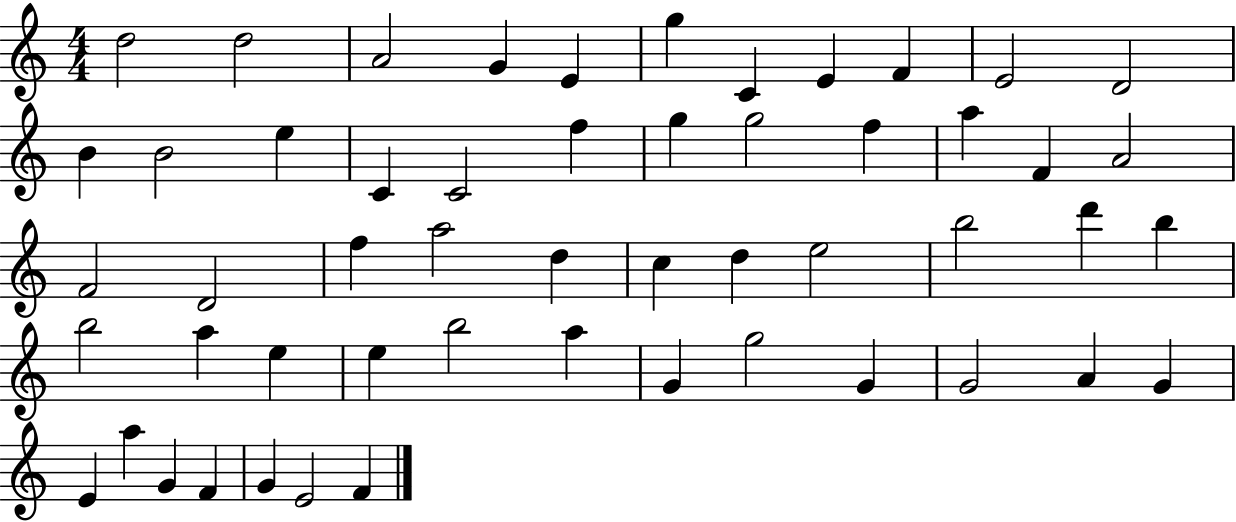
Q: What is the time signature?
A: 4/4